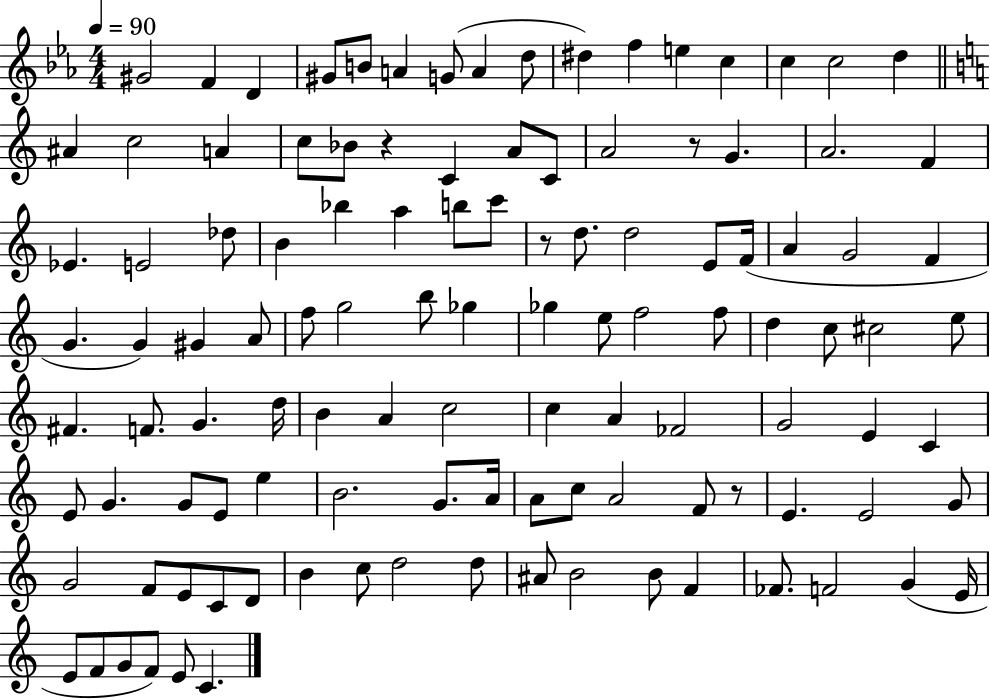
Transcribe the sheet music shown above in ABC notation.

X:1
T:
M:4/4
L:1/8
Q:1/4=90
K:Eb
^G4 F2 D2 | ^G =B =A2 (=G =A2 d | ^d2) f2 =e2 c2 | c2 c4 d2 ||
K:C
^A2 c4 =A2 | c _B z2 C2 A C | A4 z G3 | A6 F2 |
_E3 =E4 _d | B2 _b2 a2 =b c' | z d3/2 d4 E (F/2 | A2 G4 F2 |
G3 G2) ^G2 A | f g4 b _g2 | _g2 e f4 f | d2 c ^c4 e |
^F3 =F3/2 G3 d/2 | B2 A2 c4 | c2 A2 _F4 | G4 E2 C2 |
E G3 G E e2 | B6 G3/2 A/2 | A c A4 F z | E3 E4 G |
G4 F E C D | B2 c d4 d | ^A B4 B F2 | _F3/2 =F4 (G2 E/2 |
E F G F) E C3 |]